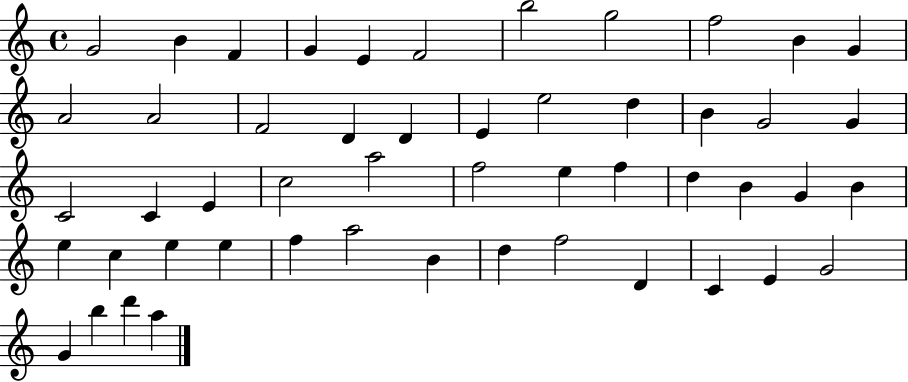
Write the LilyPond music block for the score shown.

{
  \clef treble
  \time 4/4
  \defaultTimeSignature
  \key c \major
  g'2 b'4 f'4 | g'4 e'4 f'2 | b''2 g''2 | f''2 b'4 g'4 | \break a'2 a'2 | f'2 d'4 d'4 | e'4 e''2 d''4 | b'4 g'2 g'4 | \break c'2 c'4 e'4 | c''2 a''2 | f''2 e''4 f''4 | d''4 b'4 g'4 b'4 | \break e''4 c''4 e''4 e''4 | f''4 a''2 b'4 | d''4 f''2 d'4 | c'4 e'4 g'2 | \break g'4 b''4 d'''4 a''4 | \bar "|."
}